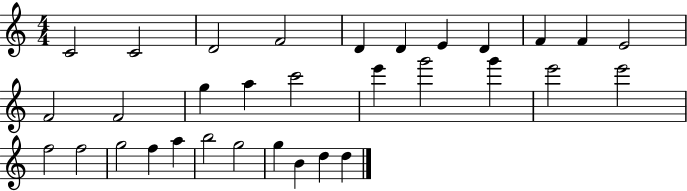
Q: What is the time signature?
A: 4/4